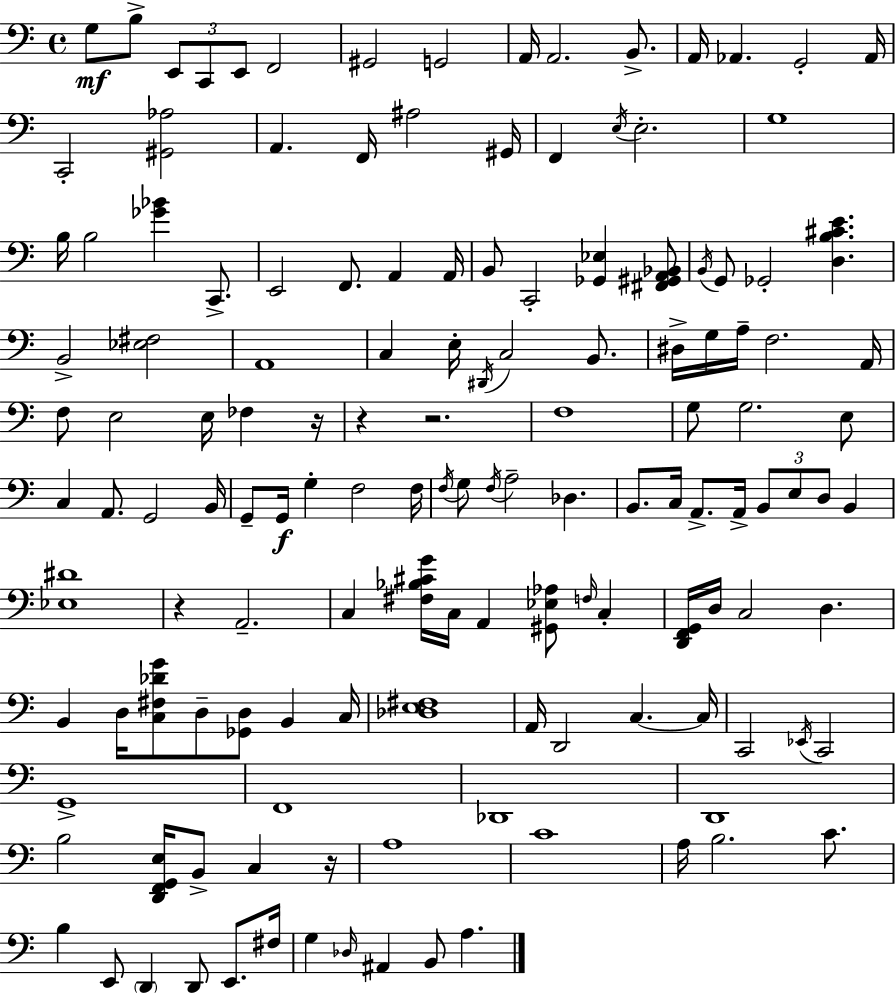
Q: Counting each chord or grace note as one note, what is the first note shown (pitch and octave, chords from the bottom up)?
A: G3